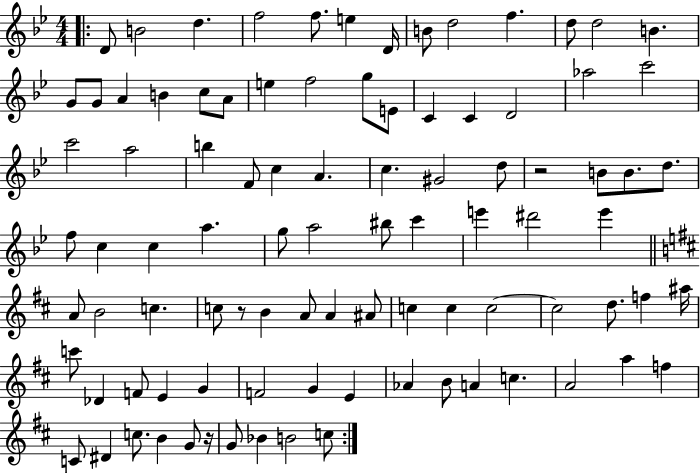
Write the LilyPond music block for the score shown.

{
  \clef treble
  \numericTimeSignature
  \time 4/4
  \key bes \major
  \repeat volta 2 { \bar ".|:" d'8 b'2 d''4. | f''2 f''8. e''4 d'16 | b'8 d''2 f''4. | d''8 d''2 b'4. | \break g'8 g'8 a'4 b'4 c''8 a'8 | e''4 f''2 g''8 e'8 | c'4 c'4 d'2 | aes''2 c'''2 | \break c'''2 a''2 | b''4 f'8 c''4 a'4. | c''4. gis'2 d''8 | r2 b'8 b'8. d''8. | \break f''8 c''4 c''4 a''4. | g''8 a''2 bis''8 c'''4 | e'''4 dis'''2 e'''4 | \bar "||" \break \key d \major a'8 b'2 c''4. | c''8 r8 b'4 a'8 a'4 ais'8 | c''4 c''4 c''2~ | c''2 d''8. f''4 ais''16 | \break c'''8 des'4 f'8 e'4 g'4 | f'2 g'4 e'4 | aes'4 b'8 a'4 c''4. | a'2 a''4 f''4 | \break c'8 dis'4 c''8. b'4 g'8 r16 | g'8 bes'4 b'2 c''8 | }
}